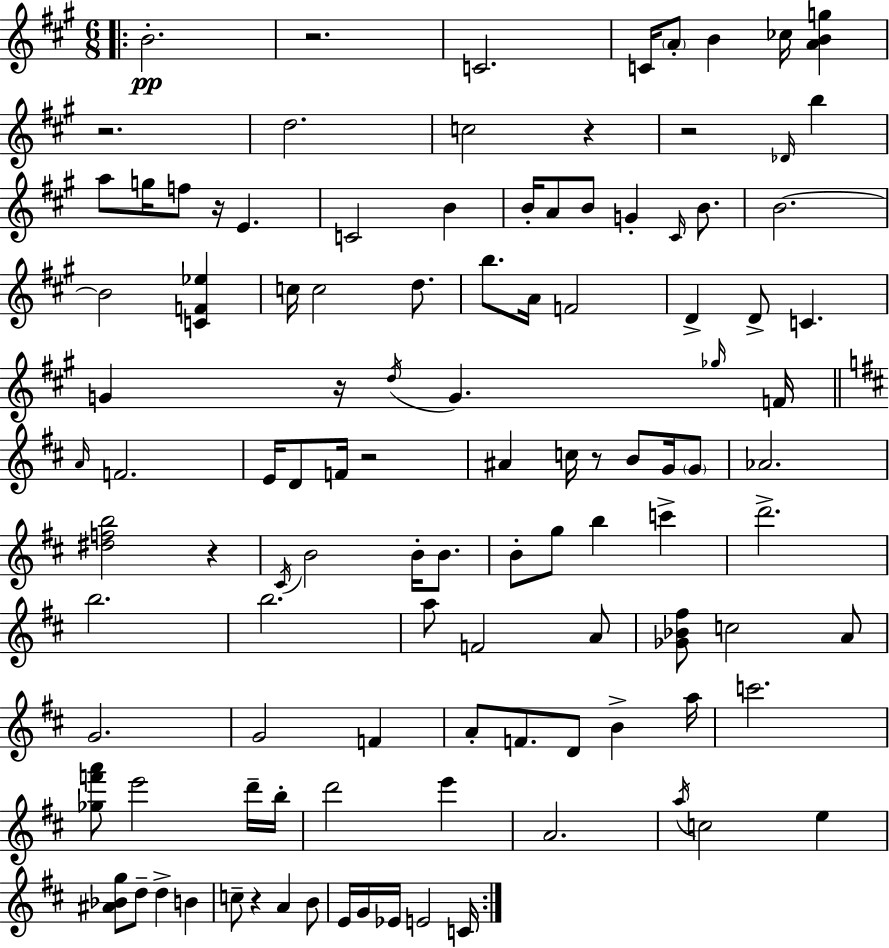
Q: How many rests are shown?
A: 10